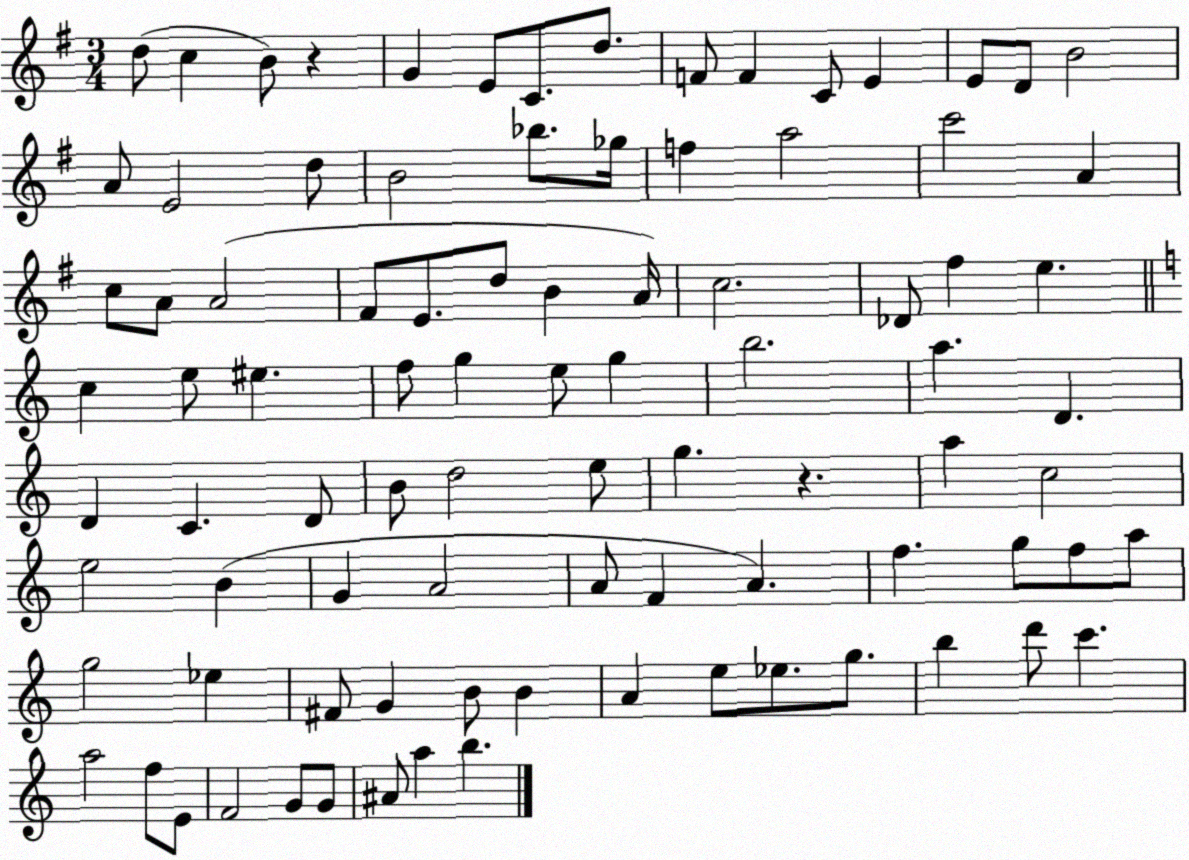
X:1
T:
M:3/4
L:1/8
K:G
(d c2 B) z2 | G2 E C3/2 d3/2 | =F =F2 C E2 | E D B4 |
A E4 d | B4 _b3/2 _g/2 | =f2 a4 | c'4 A2 |
c A (A4 | F E3/2 d B2 A/2) | c6 | _D f2 e3 ||
K:C
c2 e ^e3 | f g2 e g2 | b6 | a3 D3 |
D2 C3 D | B d4 e | g3 z3 | a2 c4 |
e4 (B2 | G2 A4 | A F2 A3) | f3 g f a |
g4 _e2 | ^F G2 B B2 | A2 e _e3/2 g3/2 | b2 d' c'3 |
a4 f E | F4 G G | ^A =a2 b3 |]